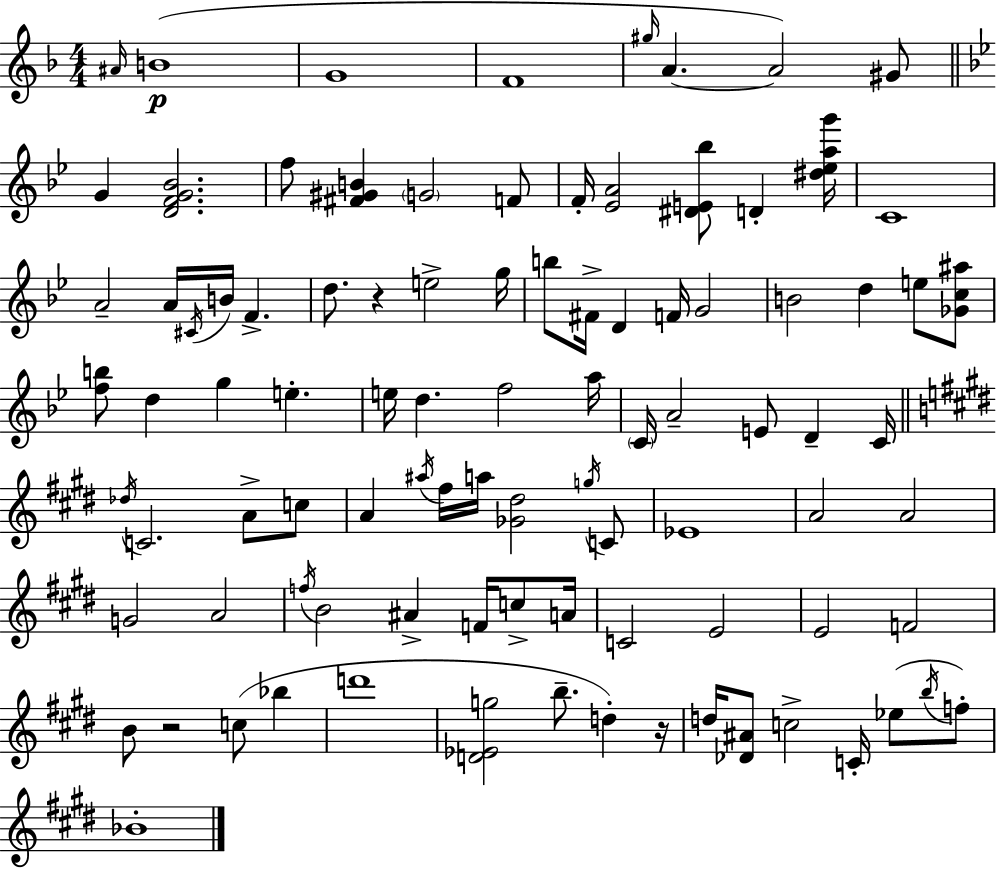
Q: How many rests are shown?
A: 3